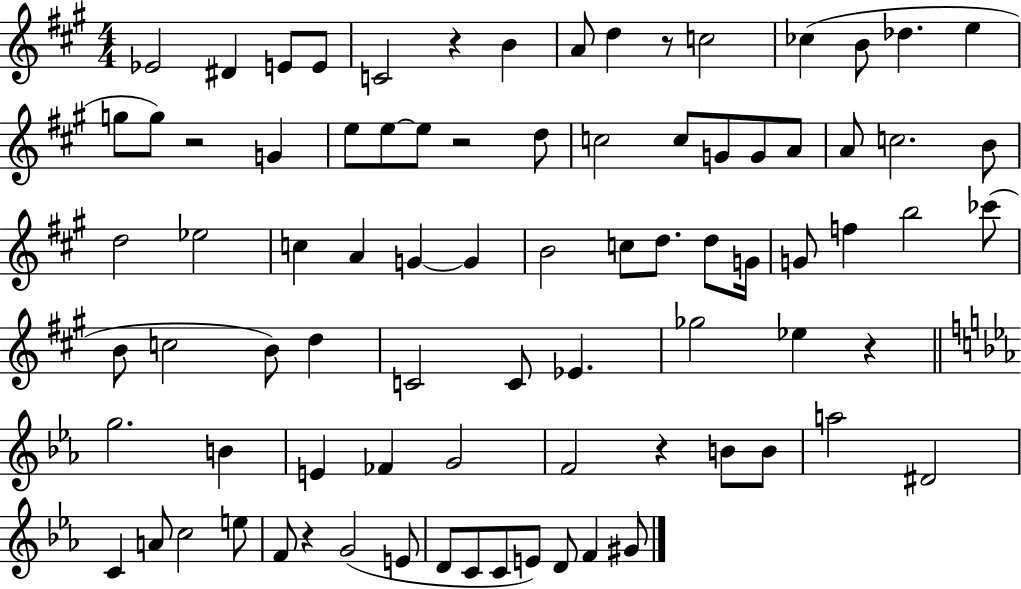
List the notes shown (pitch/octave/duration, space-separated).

Eb4/h D#4/q E4/e E4/e C4/h R/q B4/q A4/e D5/q R/e C5/h Cb5/q B4/e Db5/q. E5/q G5/e G5/e R/h G4/q E5/e E5/e E5/e R/h D5/e C5/h C5/e G4/e G4/e A4/e A4/e C5/h. B4/e D5/h Eb5/h C5/q A4/q G4/q G4/q B4/h C5/e D5/e. D5/e G4/s G4/e F5/q B5/h Cb6/e B4/e C5/h B4/e D5/q C4/h C4/e Eb4/q. Gb5/h Eb5/q R/q G5/h. B4/q E4/q Fb4/q G4/h F4/h R/q B4/e B4/e A5/h D#4/h C4/q A4/e C5/h E5/e F4/e R/q G4/h E4/e D4/e C4/e C4/e E4/e D4/e F4/q G#4/e